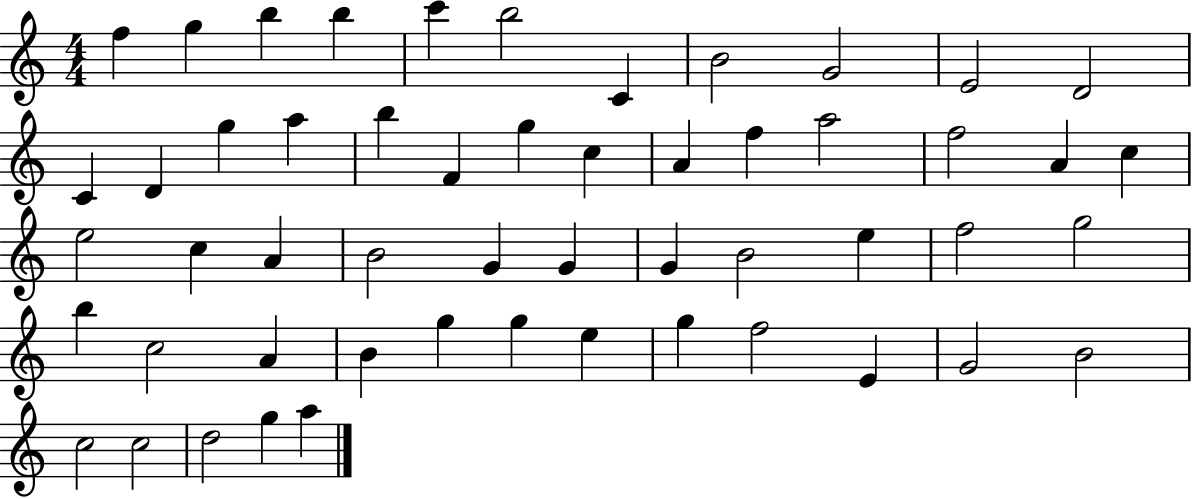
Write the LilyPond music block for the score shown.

{
  \clef treble
  \numericTimeSignature
  \time 4/4
  \key c \major
  f''4 g''4 b''4 b''4 | c'''4 b''2 c'4 | b'2 g'2 | e'2 d'2 | \break c'4 d'4 g''4 a''4 | b''4 f'4 g''4 c''4 | a'4 f''4 a''2 | f''2 a'4 c''4 | \break e''2 c''4 a'4 | b'2 g'4 g'4 | g'4 b'2 e''4 | f''2 g''2 | \break b''4 c''2 a'4 | b'4 g''4 g''4 e''4 | g''4 f''2 e'4 | g'2 b'2 | \break c''2 c''2 | d''2 g''4 a''4 | \bar "|."
}